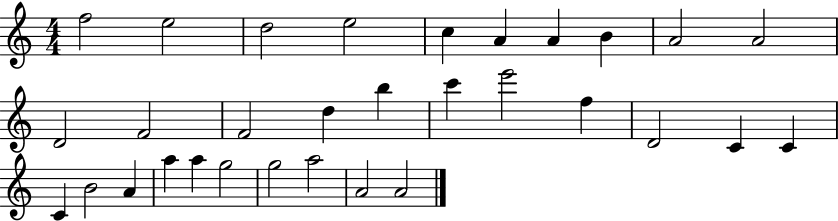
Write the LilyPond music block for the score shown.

{
  \clef treble
  \numericTimeSignature
  \time 4/4
  \key c \major
  f''2 e''2 | d''2 e''2 | c''4 a'4 a'4 b'4 | a'2 a'2 | \break d'2 f'2 | f'2 d''4 b''4 | c'''4 e'''2 f''4 | d'2 c'4 c'4 | \break c'4 b'2 a'4 | a''4 a''4 g''2 | g''2 a''2 | a'2 a'2 | \break \bar "|."
}